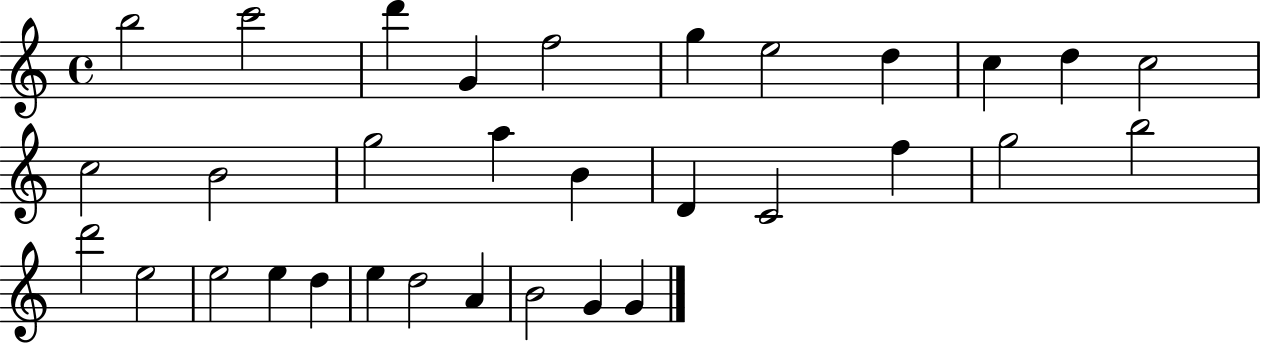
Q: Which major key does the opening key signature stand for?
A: C major